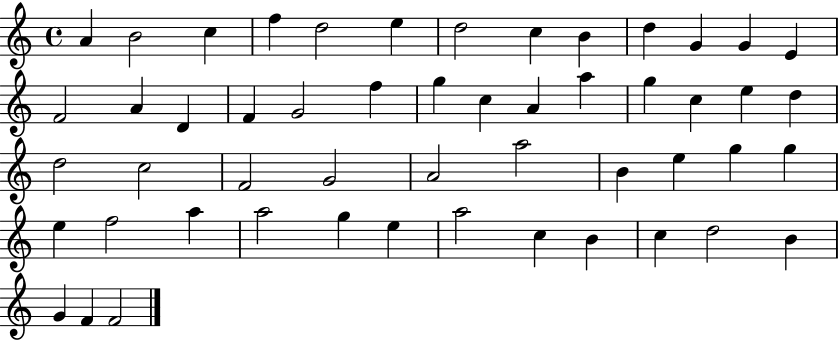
A4/q B4/h C5/q F5/q D5/h E5/q D5/h C5/q B4/q D5/q G4/q G4/q E4/q F4/h A4/q D4/q F4/q G4/h F5/q G5/q C5/q A4/q A5/q G5/q C5/q E5/q D5/q D5/h C5/h F4/h G4/h A4/h A5/h B4/q E5/q G5/q G5/q E5/q F5/h A5/q A5/h G5/q E5/q A5/h C5/q B4/q C5/q D5/h B4/q G4/q F4/q F4/h